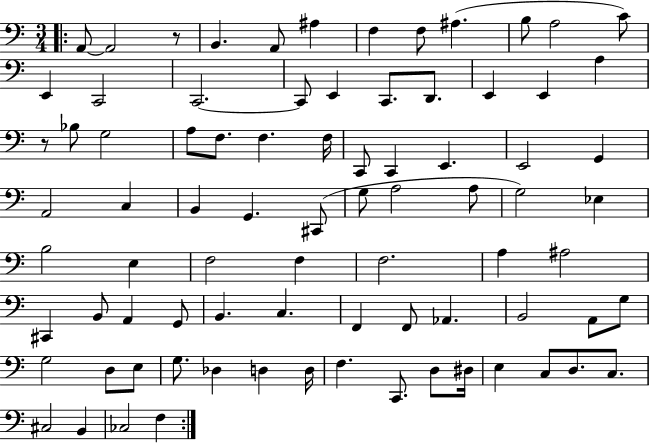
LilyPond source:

{
  \clef bass
  \numericTimeSignature
  \time 3/4
  \key c \major
  \repeat volta 2 { \bar ".|:" a,8~ a,2 r8 | b,4. a,8 ais4 | f4 f8 ais4.( | b8 a2 c'8) | \break e,4 c,2 | c,2.~ | c,8 e,4 c,8. d,8. | e,4 e,4 a4 | \break r8 bes8 g2 | a8 f8. f4. f16 | c,8 c,4 e,4. | e,2 g,4 | \break a,2 c4 | b,4 g,4. cis,8( | g8 a2 a8 | g2) ees4 | \break b2 e4 | f2 f4 | f2. | a4 ais2 | \break cis,4 b,8 a,4 g,8 | b,4. c4. | f,4 f,8 aes,4. | b,2 a,8 g8 | \break g2 d8 e8 | g8. des4 d4 d16 | f4. c,8. d8 dis16 | e4 c8 d8. c8. | \break cis2 b,4 | ces2 f4 | }
}